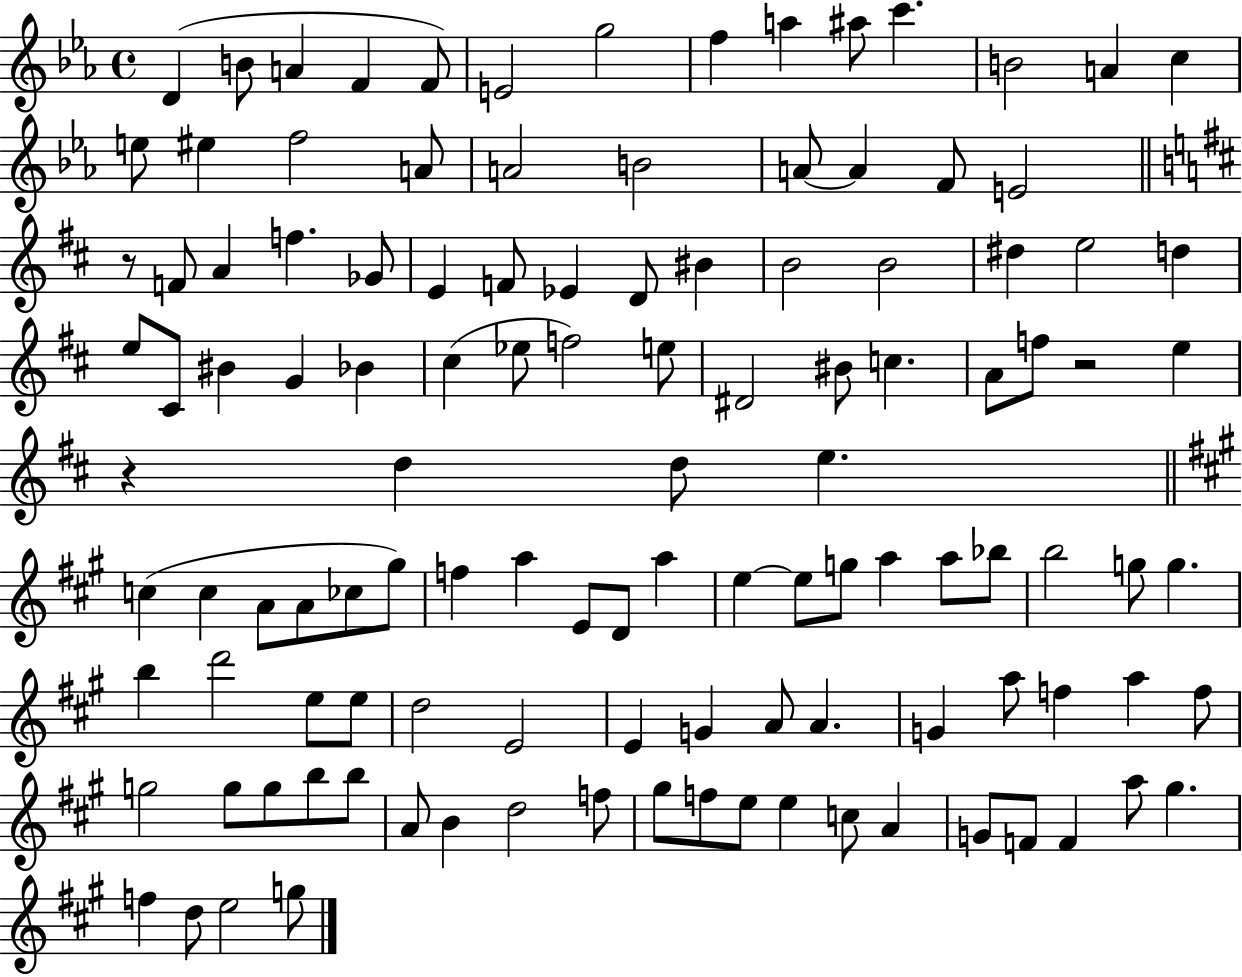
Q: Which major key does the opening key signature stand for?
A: Eb major